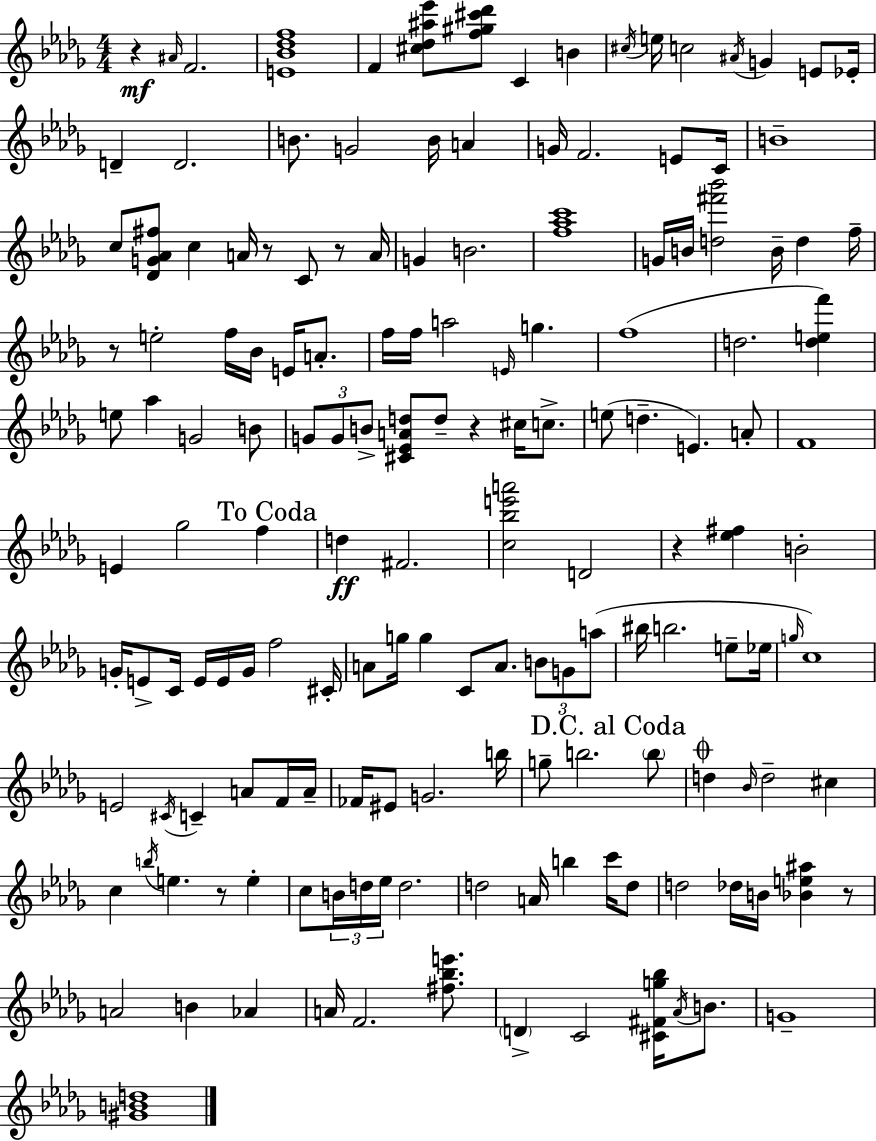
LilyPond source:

{
  \clef treble
  \numericTimeSignature
  \time 4/4
  \key bes \minor
  r4\mf \grace { ais'16 } f'2. | <e' bes' des'' f''>1 | f'4 <cis'' des'' ais'' ees'''>8 <f'' gis'' cis''' des'''>8 c'4 b'4 | \acciaccatura { cis''16 } e''16 c''2 \acciaccatura { ais'16 } g'4 e'8 ees'16-. | \break d'4-- d'2. | b'8. g'2 b'16 a'4 | g'16 f'2. e'8 c'16 | b'1-- | \break c''8 <des' g' aes' fis''>8 c''4 a'16 r8 c'8 r8 a'16 | g'4 b'2. | <f'' aes'' c'''>1 | g'16 b'16 <d'' fis''' bes'''>2 b'16-- d''4 f''16-- | \break r8 e''2-. f''16 bes'16 e'16 a'8.-. | f''16 f''16 a''2 \grace { e'16 } g''4. | f''1( | d''2. <d'' e'' f'''>4) | \break e''8 aes''4 g'2 b'8 | \tuplet 3/2 { g'8 g'8 b'8-> } <cis' ees' a' d''>8 d''8-- r4 cis''16 c''8.-> | e''8( d''4.-- e'4.) a'8-. | f'1 | \break e'4 ges''2 f''4 | \once \override Score.RehearsalMark.break-visibility = #begin-of-line-invisible \once \override Score.RehearsalMark.self-alignment-X = #RIGHT \mark "To Coda" d''4\ff fis'2. | <c'' bes'' e''' a'''>2 d'2 | r4 <ees'' fis''>4 b'2-. | \break g'16-. e'8-> c'16 e'16 e'16 g'16 f''2 cis'16-. | a'8 g''16 g''4 c'8 a'8. \tuplet 3/2 { b'8 g'8 a''8( } | bis''16 b''2. e''8-- ees''16 | \grace { g''16 }) c''1 | \break e'2 \acciaccatura { cis'16 } c'4-- a'8 f'16 a'16-- | fes'16 eis'8 g'2. b''16 | g''8-- b''2. \parenthesize b''8 | \once \override Score.RehearsalMark.break-visibility = #begin-of-line-invisible \once \override Score.RehearsalMark.self-alignment-X = #RIGHT \mark "D.C. al Coda" <>^\markup { \musicglyph "scripts.coda" } d''4 \grace { bes'16 } d''2-- cis''4 | \break c''4 \acciaccatura { b''16 } e''4. r8 e''4-. | c''8 \tuplet 3/2 { b'16 d''16 ees''16 } d''2. | d''2 a'16 b''4 c'''16 d''8 | d''2 des''16 b'16 <bes' e'' ais''>4 r8 | \break a'2 b'4 aes'4 | a'16 f'2. <fis'' bes'' e'''>8. | \parenthesize d'4-> c'2 <cis' fis' g'' bes''>16 \acciaccatura { aes'16 } b'8. | g'1-- | \break <gis' b' d''>1 | \bar "|."
}